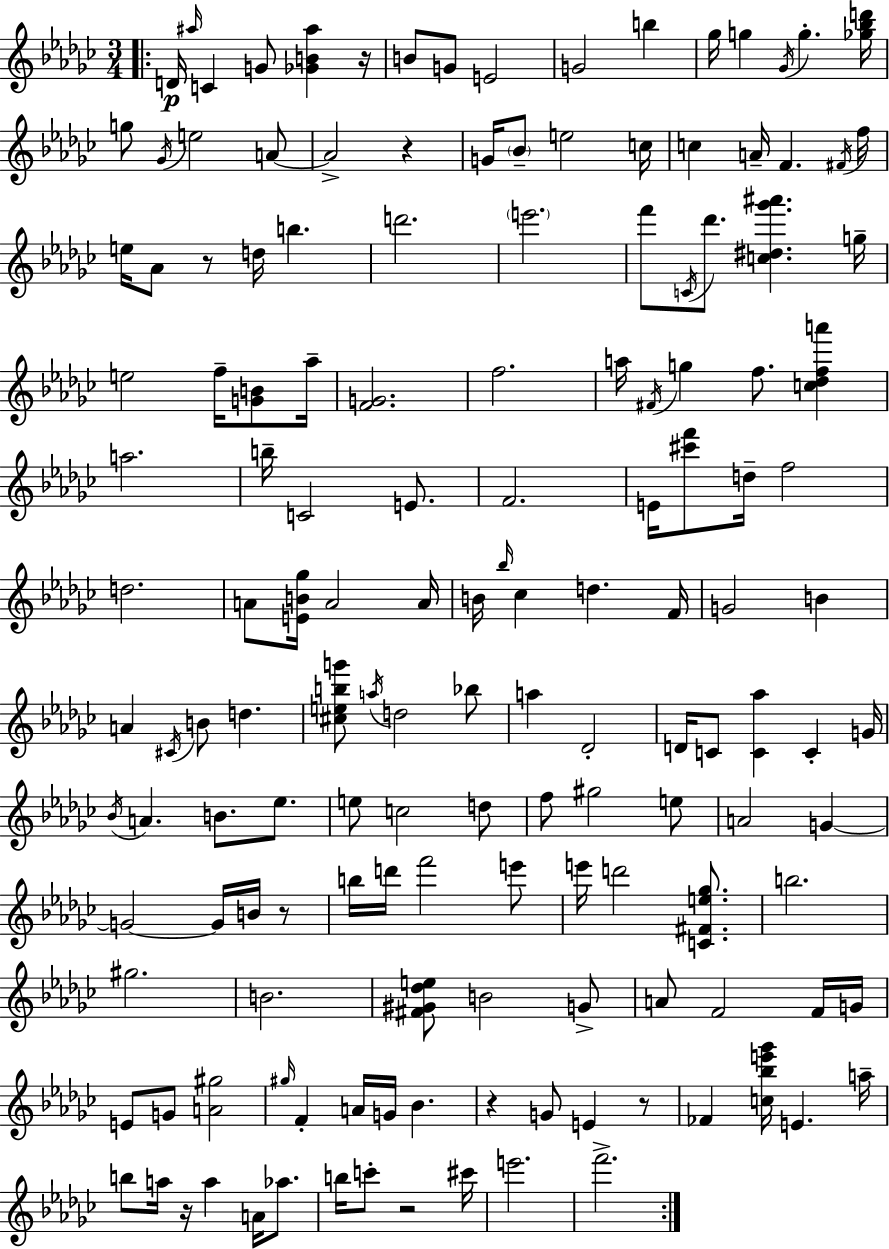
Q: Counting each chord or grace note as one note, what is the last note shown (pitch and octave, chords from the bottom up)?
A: F6